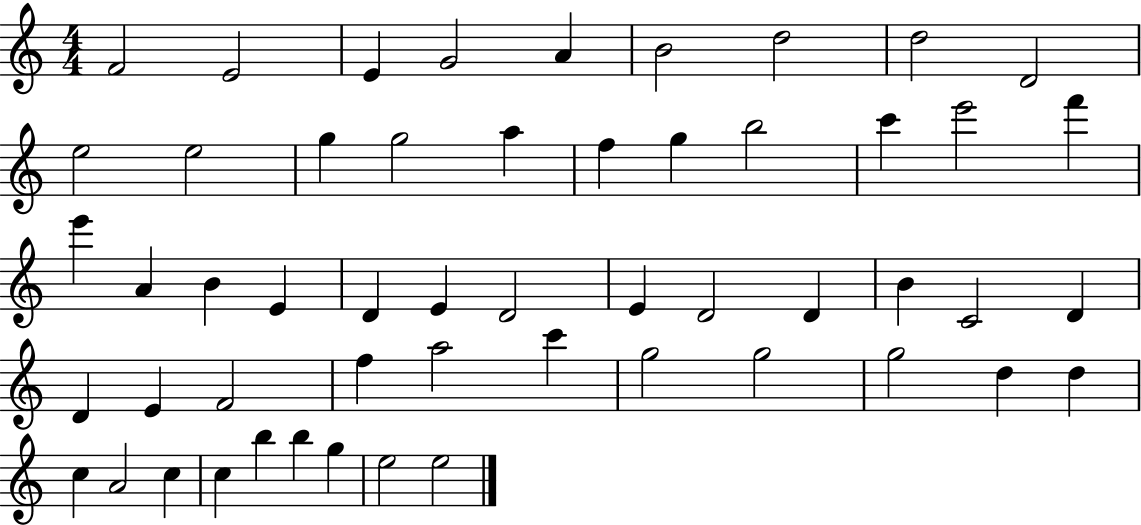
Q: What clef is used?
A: treble